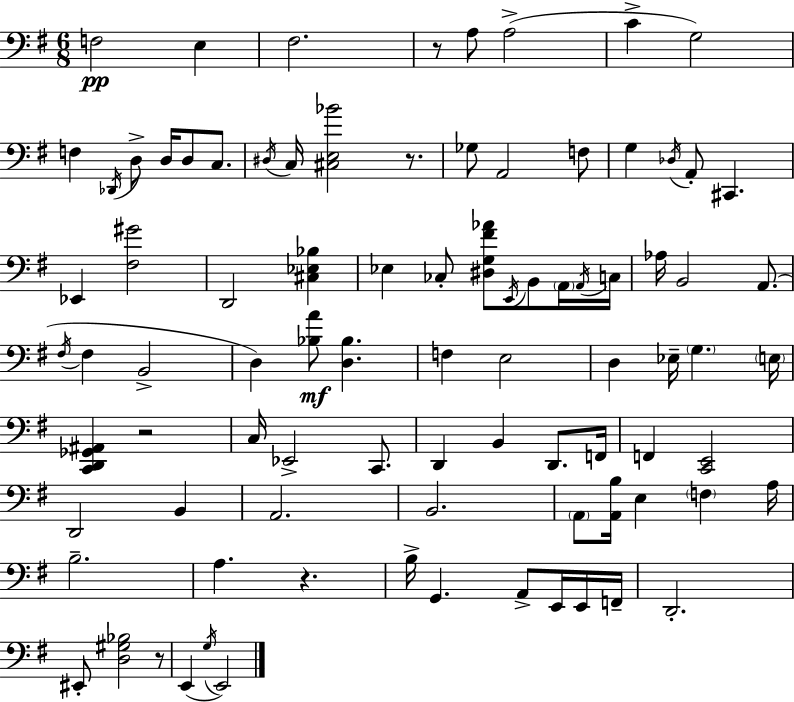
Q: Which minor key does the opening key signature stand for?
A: E minor